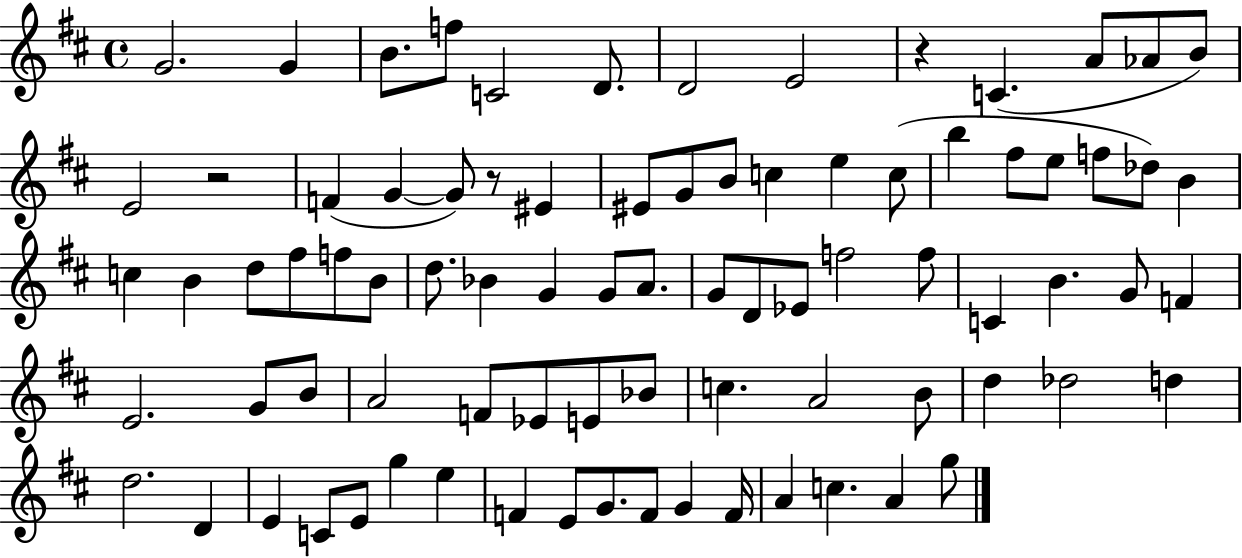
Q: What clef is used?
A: treble